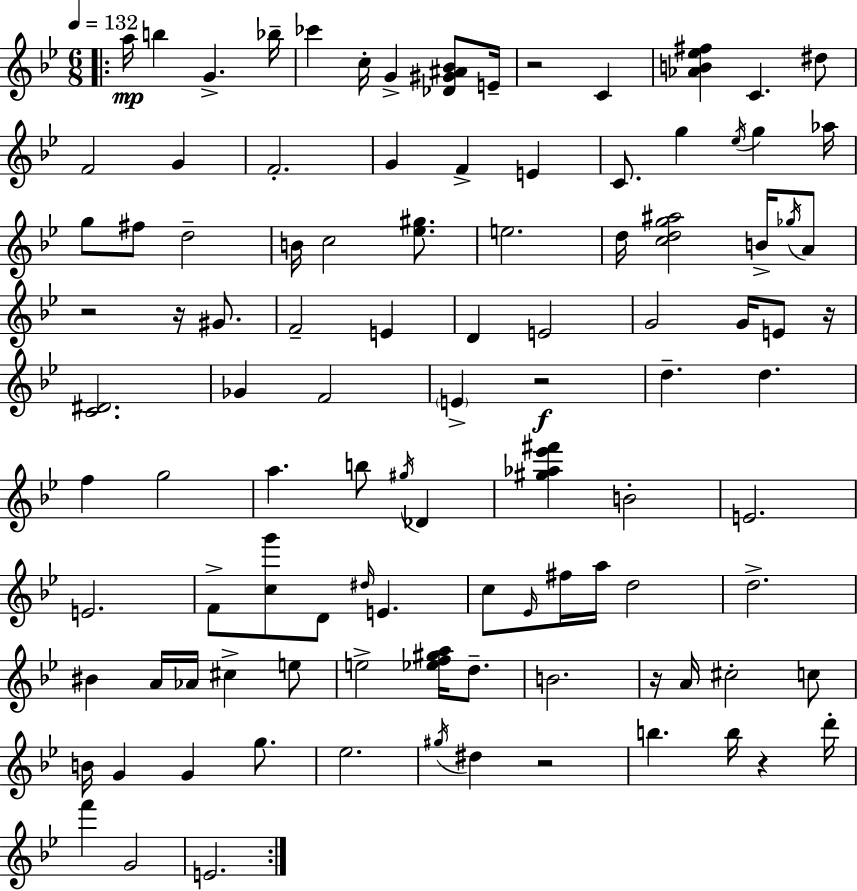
A5/s B5/q G4/q. Bb5/s Cb6/q C5/s G4/q [Db4,G#4,A#4,Bb4]/e E4/s R/h C4/q [Ab4,B4,Eb5,F#5]/q C4/q. D#5/e F4/h G4/q F4/h. G4/q F4/q E4/q C4/e. G5/q {Eb5/s} G5/q Ab5/s G5/e F#5/e D5/h B4/s C5/h [Eb5,G#5]/e. E5/h. D5/s [C5,D5,G5,A#5]/h B4/s {Gb5/s} A4/e R/h R/s G#4/e. F4/h E4/q D4/q E4/h G4/h G4/s E4/e R/s [C4,D#4]/h. Gb4/q F4/h E4/q R/h D5/q. D5/q. F5/q G5/h A5/q. B5/e {G#5/s} Db4/q [G#5,Ab5,Eb6,F#6]/q B4/h E4/h. E4/h. F4/e [C5,G6]/e D4/e {D#5/s} E4/q. C5/e {Eb4/s} F#5/s A5/s D5/h D5/h. B#4/q A4/s Ab4/s C#5/q E5/e E5/h [Eb5,F5,G#5,A5]/s D5/e. B4/h. R/s A4/s C#5/h C5/e B4/s G4/q G4/q G5/e. Eb5/h. {G#5/s} D#5/q R/h B5/q. B5/s R/q D6/s F6/q G4/h E4/h.